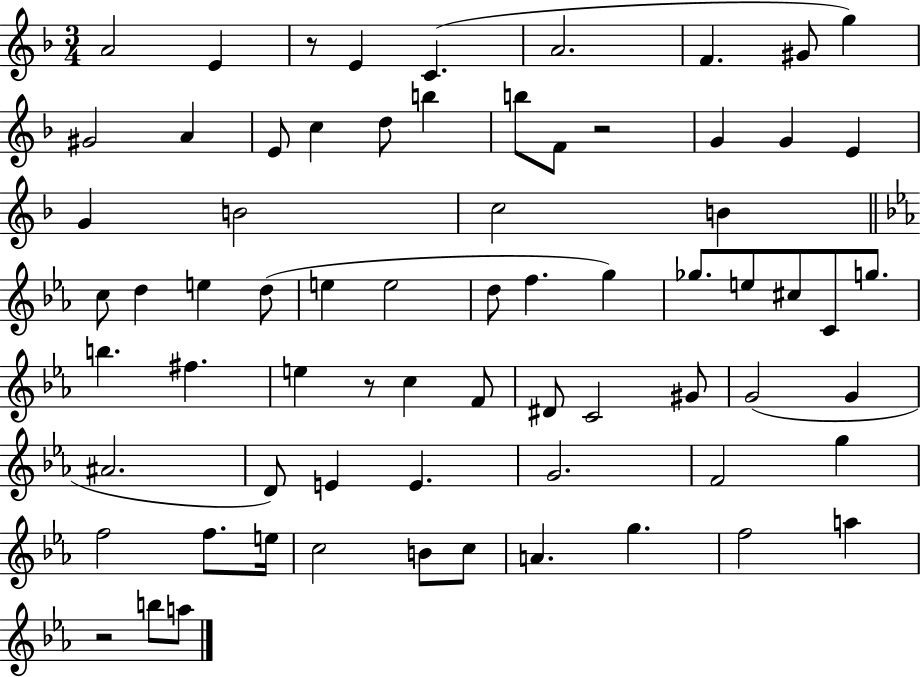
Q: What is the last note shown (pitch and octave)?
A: A5